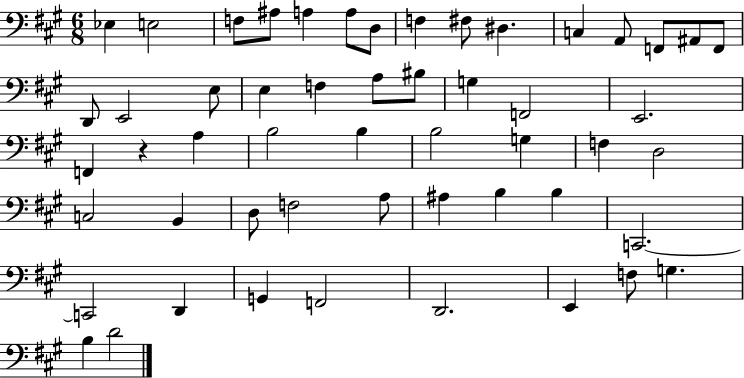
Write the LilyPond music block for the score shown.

{
  \clef bass
  \numericTimeSignature
  \time 6/8
  \key a \major
  ees4 e2 | f8 ais8 a4 a8 d8 | f4 fis8 dis4. | c4 a,8 f,8 ais,8 f,8 | \break d,8 e,2 e8 | e4 f4 a8 bis8 | g4 f,2 | e,2. | \break f,4 r4 a4 | b2 b4 | b2 g4 | f4 d2 | \break c2 b,4 | d8 f2 a8 | ais4 b4 b4 | c,2.~ | \break c,2 d,4 | g,4 f,2 | d,2. | e,4 f8 g4. | \break b4 d'2 | \bar "|."
}